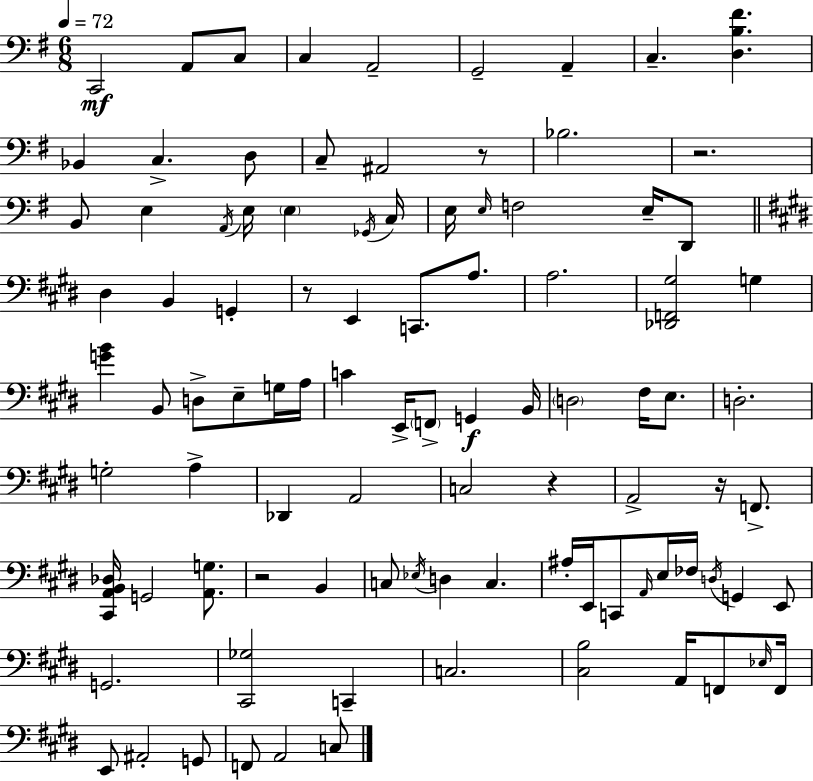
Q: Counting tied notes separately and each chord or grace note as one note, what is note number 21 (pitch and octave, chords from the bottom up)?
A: Gb2